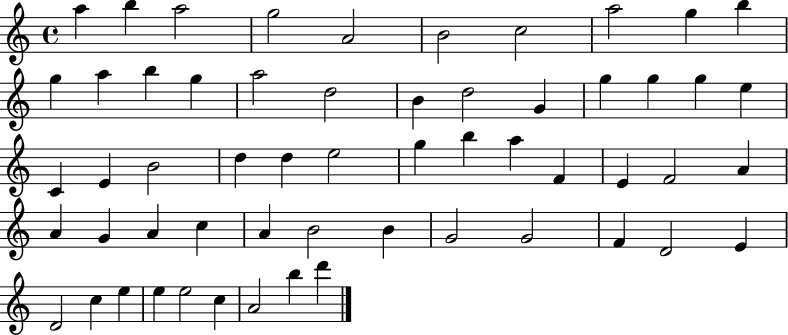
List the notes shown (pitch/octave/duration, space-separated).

A5/q B5/q A5/h G5/h A4/h B4/h C5/h A5/h G5/q B5/q G5/q A5/q B5/q G5/q A5/h D5/h B4/q D5/h G4/q G5/q G5/q G5/q E5/q C4/q E4/q B4/h D5/q D5/q E5/h G5/q B5/q A5/q F4/q E4/q F4/h A4/q A4/q G4/q A4/q C5/q A4/q B4/h B4/q G4/h G4/h F4/q D4/h E4/q D4/h C5/q E5/q E5/q E5/h C5/q A4/h B5/q D6/q